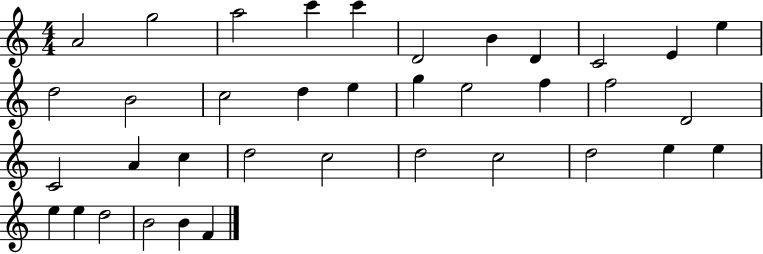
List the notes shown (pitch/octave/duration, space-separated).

A4/h G5/h A5/h C6/q C6/q D4/h B4/q D4/q C4/h E4/q E5/q D5/h B4/h C5/h D5/q E5/q G5/q E5/h F5/q F5/h D4/h C4/h A4/q C5/q D5/h C5/h D5/h C5/h D5/h E5/q E5/q E5/q E5/q D5/h B4/h B4/q F4/q